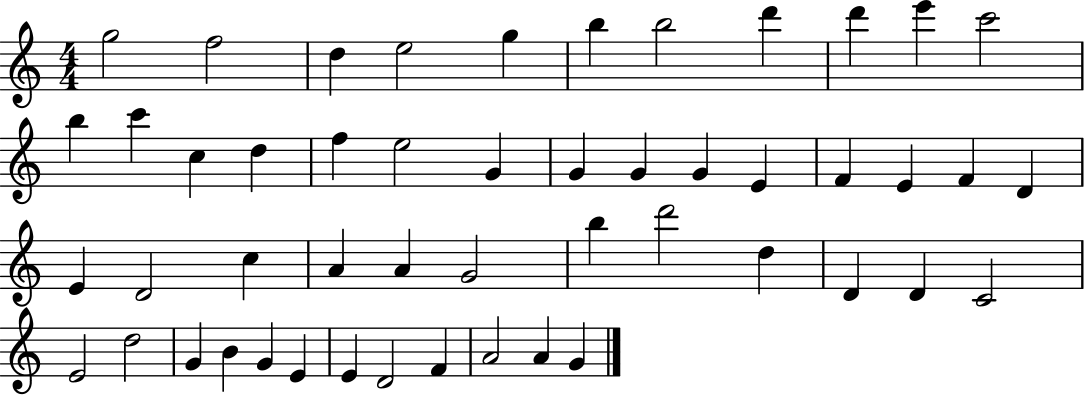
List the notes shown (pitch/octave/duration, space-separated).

G5/h F5/h D5/q E5/h G5/q B5/q B5/h D6/q D6/q E6/q C6/h B5/q C6/q C5/q D5/q F5/q E5/h G4/q G4/q G4/q G4/q E4/q F4/q E4/q F4/q D4/q E4/q D4/h C5/q A4/q A4/q G4/h B5/q D6/h D5/q D4/q D4/q C4/h E4/h D5/h G4/q B4/q G4/q E4/q E4/q D4/h F4/q A4/h A4/q G4/q